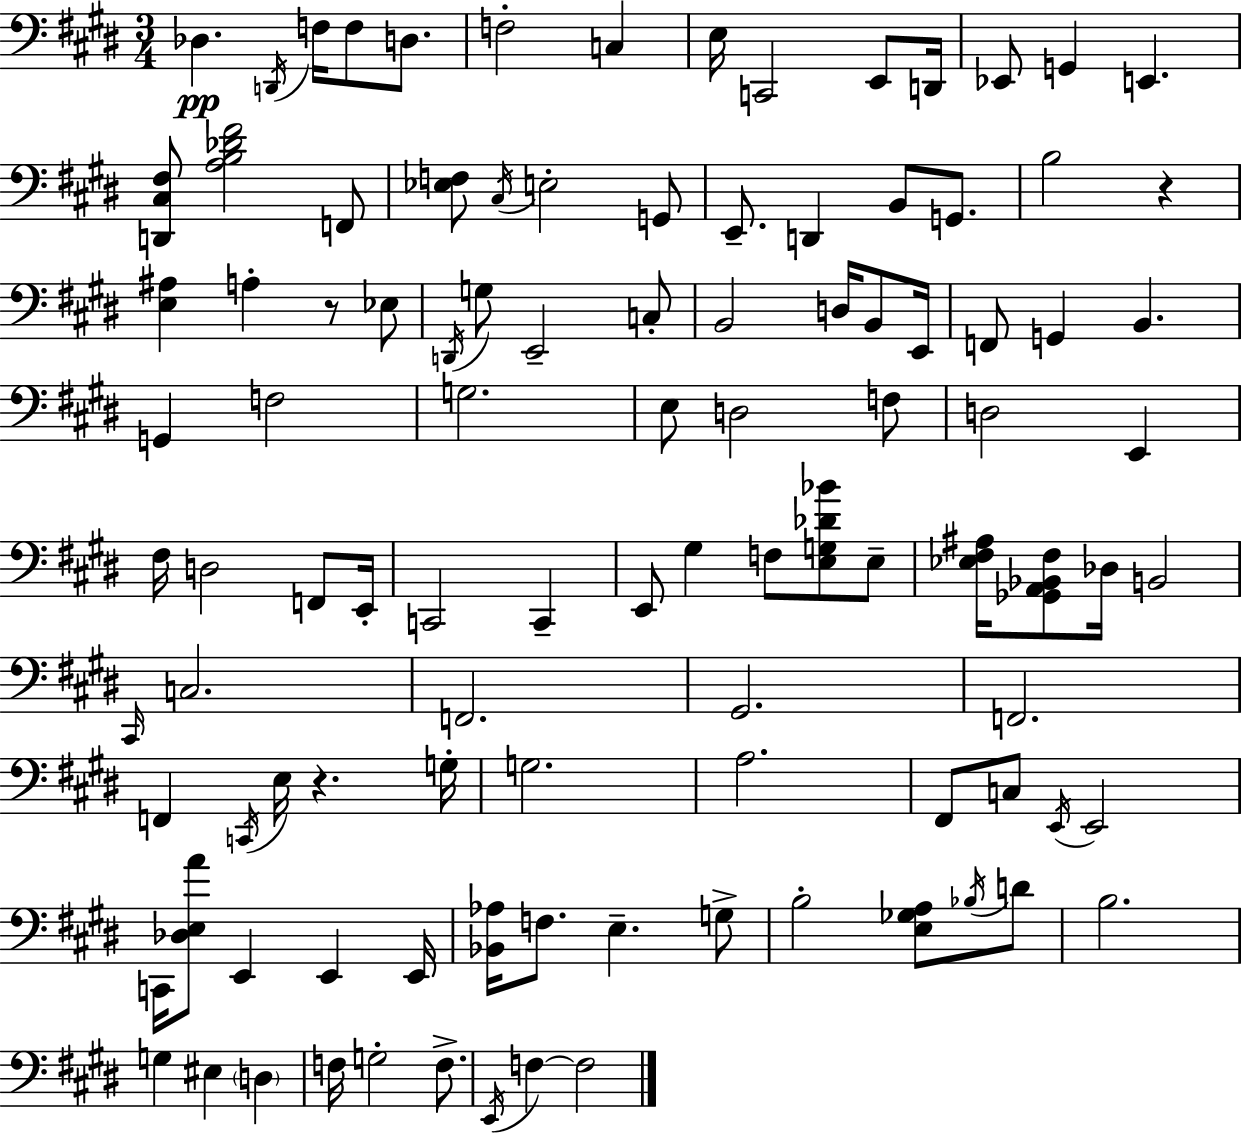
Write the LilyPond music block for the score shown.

{
  \clef bass
  \numericTimeSignature
  \time 3/4
  \key e \major
  des4.\pp \acciaccatura { d,16 } f16 f8 d8. | f2-. c4 | e16 c,2 e,8 d,16 | ees,8 g,4 e,4. | \break <d, cis fis>8 <a b des' fis'>2 f,8 | <ees f>8 \acciaccatura { cis16 } e2-. g,8 | e,8.-- d,4 b,8 g,8. | b2 r4 | \break <e ais>4 a4-. r8 ees8 | \acciaccatura { d,16 } g8 e,2-- c8-. | b,2 d16 b,8 e,16 | f,8 g,4 b,4. | \break g,4 f2 | g2. | e8 d2 f8 | d2 e,4 | \break fis16 d2 f,8 e,16-. | c,2 c,4-- | e,8 gis4 f8 <e g des' bes'>8 e8-- | <ees fis ais>16 <ges, a, bes, fis>8 des16 b,2 | \break \grace { cis,16 } c2. | f,2. | gis,2. | f,2. | \break f,4 \acciaccatura { c,16 } e16 r4. g16-. | g2. | a2. | fis,8 c8 \acciaccatura { e,16 } e,2 | \break c,16 <des e a'>8 e,4 e,4 e,16 | <bes, aes>16 f8. e4.-- g8-> | b2-. <e ges a>8 \acciaccatura { bes16 } d'8 | b2. | \break g4 eis4 \parenthesize d4 | f16 g2-. f8.-> | \acciaccatura { e,16 } f4~ f2 | \bar "|."
}